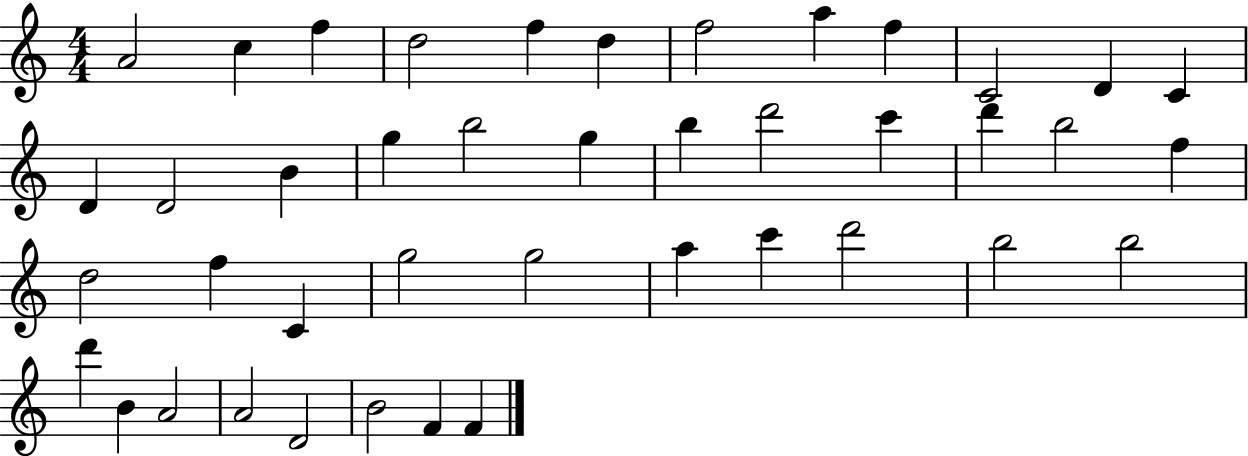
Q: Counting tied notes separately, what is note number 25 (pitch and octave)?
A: D5